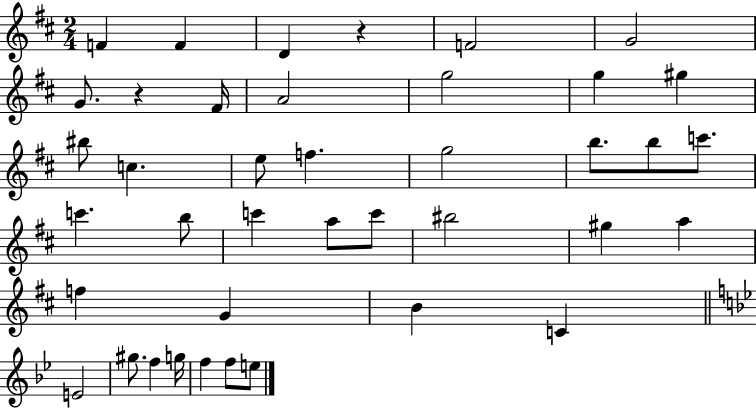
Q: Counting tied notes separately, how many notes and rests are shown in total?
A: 40